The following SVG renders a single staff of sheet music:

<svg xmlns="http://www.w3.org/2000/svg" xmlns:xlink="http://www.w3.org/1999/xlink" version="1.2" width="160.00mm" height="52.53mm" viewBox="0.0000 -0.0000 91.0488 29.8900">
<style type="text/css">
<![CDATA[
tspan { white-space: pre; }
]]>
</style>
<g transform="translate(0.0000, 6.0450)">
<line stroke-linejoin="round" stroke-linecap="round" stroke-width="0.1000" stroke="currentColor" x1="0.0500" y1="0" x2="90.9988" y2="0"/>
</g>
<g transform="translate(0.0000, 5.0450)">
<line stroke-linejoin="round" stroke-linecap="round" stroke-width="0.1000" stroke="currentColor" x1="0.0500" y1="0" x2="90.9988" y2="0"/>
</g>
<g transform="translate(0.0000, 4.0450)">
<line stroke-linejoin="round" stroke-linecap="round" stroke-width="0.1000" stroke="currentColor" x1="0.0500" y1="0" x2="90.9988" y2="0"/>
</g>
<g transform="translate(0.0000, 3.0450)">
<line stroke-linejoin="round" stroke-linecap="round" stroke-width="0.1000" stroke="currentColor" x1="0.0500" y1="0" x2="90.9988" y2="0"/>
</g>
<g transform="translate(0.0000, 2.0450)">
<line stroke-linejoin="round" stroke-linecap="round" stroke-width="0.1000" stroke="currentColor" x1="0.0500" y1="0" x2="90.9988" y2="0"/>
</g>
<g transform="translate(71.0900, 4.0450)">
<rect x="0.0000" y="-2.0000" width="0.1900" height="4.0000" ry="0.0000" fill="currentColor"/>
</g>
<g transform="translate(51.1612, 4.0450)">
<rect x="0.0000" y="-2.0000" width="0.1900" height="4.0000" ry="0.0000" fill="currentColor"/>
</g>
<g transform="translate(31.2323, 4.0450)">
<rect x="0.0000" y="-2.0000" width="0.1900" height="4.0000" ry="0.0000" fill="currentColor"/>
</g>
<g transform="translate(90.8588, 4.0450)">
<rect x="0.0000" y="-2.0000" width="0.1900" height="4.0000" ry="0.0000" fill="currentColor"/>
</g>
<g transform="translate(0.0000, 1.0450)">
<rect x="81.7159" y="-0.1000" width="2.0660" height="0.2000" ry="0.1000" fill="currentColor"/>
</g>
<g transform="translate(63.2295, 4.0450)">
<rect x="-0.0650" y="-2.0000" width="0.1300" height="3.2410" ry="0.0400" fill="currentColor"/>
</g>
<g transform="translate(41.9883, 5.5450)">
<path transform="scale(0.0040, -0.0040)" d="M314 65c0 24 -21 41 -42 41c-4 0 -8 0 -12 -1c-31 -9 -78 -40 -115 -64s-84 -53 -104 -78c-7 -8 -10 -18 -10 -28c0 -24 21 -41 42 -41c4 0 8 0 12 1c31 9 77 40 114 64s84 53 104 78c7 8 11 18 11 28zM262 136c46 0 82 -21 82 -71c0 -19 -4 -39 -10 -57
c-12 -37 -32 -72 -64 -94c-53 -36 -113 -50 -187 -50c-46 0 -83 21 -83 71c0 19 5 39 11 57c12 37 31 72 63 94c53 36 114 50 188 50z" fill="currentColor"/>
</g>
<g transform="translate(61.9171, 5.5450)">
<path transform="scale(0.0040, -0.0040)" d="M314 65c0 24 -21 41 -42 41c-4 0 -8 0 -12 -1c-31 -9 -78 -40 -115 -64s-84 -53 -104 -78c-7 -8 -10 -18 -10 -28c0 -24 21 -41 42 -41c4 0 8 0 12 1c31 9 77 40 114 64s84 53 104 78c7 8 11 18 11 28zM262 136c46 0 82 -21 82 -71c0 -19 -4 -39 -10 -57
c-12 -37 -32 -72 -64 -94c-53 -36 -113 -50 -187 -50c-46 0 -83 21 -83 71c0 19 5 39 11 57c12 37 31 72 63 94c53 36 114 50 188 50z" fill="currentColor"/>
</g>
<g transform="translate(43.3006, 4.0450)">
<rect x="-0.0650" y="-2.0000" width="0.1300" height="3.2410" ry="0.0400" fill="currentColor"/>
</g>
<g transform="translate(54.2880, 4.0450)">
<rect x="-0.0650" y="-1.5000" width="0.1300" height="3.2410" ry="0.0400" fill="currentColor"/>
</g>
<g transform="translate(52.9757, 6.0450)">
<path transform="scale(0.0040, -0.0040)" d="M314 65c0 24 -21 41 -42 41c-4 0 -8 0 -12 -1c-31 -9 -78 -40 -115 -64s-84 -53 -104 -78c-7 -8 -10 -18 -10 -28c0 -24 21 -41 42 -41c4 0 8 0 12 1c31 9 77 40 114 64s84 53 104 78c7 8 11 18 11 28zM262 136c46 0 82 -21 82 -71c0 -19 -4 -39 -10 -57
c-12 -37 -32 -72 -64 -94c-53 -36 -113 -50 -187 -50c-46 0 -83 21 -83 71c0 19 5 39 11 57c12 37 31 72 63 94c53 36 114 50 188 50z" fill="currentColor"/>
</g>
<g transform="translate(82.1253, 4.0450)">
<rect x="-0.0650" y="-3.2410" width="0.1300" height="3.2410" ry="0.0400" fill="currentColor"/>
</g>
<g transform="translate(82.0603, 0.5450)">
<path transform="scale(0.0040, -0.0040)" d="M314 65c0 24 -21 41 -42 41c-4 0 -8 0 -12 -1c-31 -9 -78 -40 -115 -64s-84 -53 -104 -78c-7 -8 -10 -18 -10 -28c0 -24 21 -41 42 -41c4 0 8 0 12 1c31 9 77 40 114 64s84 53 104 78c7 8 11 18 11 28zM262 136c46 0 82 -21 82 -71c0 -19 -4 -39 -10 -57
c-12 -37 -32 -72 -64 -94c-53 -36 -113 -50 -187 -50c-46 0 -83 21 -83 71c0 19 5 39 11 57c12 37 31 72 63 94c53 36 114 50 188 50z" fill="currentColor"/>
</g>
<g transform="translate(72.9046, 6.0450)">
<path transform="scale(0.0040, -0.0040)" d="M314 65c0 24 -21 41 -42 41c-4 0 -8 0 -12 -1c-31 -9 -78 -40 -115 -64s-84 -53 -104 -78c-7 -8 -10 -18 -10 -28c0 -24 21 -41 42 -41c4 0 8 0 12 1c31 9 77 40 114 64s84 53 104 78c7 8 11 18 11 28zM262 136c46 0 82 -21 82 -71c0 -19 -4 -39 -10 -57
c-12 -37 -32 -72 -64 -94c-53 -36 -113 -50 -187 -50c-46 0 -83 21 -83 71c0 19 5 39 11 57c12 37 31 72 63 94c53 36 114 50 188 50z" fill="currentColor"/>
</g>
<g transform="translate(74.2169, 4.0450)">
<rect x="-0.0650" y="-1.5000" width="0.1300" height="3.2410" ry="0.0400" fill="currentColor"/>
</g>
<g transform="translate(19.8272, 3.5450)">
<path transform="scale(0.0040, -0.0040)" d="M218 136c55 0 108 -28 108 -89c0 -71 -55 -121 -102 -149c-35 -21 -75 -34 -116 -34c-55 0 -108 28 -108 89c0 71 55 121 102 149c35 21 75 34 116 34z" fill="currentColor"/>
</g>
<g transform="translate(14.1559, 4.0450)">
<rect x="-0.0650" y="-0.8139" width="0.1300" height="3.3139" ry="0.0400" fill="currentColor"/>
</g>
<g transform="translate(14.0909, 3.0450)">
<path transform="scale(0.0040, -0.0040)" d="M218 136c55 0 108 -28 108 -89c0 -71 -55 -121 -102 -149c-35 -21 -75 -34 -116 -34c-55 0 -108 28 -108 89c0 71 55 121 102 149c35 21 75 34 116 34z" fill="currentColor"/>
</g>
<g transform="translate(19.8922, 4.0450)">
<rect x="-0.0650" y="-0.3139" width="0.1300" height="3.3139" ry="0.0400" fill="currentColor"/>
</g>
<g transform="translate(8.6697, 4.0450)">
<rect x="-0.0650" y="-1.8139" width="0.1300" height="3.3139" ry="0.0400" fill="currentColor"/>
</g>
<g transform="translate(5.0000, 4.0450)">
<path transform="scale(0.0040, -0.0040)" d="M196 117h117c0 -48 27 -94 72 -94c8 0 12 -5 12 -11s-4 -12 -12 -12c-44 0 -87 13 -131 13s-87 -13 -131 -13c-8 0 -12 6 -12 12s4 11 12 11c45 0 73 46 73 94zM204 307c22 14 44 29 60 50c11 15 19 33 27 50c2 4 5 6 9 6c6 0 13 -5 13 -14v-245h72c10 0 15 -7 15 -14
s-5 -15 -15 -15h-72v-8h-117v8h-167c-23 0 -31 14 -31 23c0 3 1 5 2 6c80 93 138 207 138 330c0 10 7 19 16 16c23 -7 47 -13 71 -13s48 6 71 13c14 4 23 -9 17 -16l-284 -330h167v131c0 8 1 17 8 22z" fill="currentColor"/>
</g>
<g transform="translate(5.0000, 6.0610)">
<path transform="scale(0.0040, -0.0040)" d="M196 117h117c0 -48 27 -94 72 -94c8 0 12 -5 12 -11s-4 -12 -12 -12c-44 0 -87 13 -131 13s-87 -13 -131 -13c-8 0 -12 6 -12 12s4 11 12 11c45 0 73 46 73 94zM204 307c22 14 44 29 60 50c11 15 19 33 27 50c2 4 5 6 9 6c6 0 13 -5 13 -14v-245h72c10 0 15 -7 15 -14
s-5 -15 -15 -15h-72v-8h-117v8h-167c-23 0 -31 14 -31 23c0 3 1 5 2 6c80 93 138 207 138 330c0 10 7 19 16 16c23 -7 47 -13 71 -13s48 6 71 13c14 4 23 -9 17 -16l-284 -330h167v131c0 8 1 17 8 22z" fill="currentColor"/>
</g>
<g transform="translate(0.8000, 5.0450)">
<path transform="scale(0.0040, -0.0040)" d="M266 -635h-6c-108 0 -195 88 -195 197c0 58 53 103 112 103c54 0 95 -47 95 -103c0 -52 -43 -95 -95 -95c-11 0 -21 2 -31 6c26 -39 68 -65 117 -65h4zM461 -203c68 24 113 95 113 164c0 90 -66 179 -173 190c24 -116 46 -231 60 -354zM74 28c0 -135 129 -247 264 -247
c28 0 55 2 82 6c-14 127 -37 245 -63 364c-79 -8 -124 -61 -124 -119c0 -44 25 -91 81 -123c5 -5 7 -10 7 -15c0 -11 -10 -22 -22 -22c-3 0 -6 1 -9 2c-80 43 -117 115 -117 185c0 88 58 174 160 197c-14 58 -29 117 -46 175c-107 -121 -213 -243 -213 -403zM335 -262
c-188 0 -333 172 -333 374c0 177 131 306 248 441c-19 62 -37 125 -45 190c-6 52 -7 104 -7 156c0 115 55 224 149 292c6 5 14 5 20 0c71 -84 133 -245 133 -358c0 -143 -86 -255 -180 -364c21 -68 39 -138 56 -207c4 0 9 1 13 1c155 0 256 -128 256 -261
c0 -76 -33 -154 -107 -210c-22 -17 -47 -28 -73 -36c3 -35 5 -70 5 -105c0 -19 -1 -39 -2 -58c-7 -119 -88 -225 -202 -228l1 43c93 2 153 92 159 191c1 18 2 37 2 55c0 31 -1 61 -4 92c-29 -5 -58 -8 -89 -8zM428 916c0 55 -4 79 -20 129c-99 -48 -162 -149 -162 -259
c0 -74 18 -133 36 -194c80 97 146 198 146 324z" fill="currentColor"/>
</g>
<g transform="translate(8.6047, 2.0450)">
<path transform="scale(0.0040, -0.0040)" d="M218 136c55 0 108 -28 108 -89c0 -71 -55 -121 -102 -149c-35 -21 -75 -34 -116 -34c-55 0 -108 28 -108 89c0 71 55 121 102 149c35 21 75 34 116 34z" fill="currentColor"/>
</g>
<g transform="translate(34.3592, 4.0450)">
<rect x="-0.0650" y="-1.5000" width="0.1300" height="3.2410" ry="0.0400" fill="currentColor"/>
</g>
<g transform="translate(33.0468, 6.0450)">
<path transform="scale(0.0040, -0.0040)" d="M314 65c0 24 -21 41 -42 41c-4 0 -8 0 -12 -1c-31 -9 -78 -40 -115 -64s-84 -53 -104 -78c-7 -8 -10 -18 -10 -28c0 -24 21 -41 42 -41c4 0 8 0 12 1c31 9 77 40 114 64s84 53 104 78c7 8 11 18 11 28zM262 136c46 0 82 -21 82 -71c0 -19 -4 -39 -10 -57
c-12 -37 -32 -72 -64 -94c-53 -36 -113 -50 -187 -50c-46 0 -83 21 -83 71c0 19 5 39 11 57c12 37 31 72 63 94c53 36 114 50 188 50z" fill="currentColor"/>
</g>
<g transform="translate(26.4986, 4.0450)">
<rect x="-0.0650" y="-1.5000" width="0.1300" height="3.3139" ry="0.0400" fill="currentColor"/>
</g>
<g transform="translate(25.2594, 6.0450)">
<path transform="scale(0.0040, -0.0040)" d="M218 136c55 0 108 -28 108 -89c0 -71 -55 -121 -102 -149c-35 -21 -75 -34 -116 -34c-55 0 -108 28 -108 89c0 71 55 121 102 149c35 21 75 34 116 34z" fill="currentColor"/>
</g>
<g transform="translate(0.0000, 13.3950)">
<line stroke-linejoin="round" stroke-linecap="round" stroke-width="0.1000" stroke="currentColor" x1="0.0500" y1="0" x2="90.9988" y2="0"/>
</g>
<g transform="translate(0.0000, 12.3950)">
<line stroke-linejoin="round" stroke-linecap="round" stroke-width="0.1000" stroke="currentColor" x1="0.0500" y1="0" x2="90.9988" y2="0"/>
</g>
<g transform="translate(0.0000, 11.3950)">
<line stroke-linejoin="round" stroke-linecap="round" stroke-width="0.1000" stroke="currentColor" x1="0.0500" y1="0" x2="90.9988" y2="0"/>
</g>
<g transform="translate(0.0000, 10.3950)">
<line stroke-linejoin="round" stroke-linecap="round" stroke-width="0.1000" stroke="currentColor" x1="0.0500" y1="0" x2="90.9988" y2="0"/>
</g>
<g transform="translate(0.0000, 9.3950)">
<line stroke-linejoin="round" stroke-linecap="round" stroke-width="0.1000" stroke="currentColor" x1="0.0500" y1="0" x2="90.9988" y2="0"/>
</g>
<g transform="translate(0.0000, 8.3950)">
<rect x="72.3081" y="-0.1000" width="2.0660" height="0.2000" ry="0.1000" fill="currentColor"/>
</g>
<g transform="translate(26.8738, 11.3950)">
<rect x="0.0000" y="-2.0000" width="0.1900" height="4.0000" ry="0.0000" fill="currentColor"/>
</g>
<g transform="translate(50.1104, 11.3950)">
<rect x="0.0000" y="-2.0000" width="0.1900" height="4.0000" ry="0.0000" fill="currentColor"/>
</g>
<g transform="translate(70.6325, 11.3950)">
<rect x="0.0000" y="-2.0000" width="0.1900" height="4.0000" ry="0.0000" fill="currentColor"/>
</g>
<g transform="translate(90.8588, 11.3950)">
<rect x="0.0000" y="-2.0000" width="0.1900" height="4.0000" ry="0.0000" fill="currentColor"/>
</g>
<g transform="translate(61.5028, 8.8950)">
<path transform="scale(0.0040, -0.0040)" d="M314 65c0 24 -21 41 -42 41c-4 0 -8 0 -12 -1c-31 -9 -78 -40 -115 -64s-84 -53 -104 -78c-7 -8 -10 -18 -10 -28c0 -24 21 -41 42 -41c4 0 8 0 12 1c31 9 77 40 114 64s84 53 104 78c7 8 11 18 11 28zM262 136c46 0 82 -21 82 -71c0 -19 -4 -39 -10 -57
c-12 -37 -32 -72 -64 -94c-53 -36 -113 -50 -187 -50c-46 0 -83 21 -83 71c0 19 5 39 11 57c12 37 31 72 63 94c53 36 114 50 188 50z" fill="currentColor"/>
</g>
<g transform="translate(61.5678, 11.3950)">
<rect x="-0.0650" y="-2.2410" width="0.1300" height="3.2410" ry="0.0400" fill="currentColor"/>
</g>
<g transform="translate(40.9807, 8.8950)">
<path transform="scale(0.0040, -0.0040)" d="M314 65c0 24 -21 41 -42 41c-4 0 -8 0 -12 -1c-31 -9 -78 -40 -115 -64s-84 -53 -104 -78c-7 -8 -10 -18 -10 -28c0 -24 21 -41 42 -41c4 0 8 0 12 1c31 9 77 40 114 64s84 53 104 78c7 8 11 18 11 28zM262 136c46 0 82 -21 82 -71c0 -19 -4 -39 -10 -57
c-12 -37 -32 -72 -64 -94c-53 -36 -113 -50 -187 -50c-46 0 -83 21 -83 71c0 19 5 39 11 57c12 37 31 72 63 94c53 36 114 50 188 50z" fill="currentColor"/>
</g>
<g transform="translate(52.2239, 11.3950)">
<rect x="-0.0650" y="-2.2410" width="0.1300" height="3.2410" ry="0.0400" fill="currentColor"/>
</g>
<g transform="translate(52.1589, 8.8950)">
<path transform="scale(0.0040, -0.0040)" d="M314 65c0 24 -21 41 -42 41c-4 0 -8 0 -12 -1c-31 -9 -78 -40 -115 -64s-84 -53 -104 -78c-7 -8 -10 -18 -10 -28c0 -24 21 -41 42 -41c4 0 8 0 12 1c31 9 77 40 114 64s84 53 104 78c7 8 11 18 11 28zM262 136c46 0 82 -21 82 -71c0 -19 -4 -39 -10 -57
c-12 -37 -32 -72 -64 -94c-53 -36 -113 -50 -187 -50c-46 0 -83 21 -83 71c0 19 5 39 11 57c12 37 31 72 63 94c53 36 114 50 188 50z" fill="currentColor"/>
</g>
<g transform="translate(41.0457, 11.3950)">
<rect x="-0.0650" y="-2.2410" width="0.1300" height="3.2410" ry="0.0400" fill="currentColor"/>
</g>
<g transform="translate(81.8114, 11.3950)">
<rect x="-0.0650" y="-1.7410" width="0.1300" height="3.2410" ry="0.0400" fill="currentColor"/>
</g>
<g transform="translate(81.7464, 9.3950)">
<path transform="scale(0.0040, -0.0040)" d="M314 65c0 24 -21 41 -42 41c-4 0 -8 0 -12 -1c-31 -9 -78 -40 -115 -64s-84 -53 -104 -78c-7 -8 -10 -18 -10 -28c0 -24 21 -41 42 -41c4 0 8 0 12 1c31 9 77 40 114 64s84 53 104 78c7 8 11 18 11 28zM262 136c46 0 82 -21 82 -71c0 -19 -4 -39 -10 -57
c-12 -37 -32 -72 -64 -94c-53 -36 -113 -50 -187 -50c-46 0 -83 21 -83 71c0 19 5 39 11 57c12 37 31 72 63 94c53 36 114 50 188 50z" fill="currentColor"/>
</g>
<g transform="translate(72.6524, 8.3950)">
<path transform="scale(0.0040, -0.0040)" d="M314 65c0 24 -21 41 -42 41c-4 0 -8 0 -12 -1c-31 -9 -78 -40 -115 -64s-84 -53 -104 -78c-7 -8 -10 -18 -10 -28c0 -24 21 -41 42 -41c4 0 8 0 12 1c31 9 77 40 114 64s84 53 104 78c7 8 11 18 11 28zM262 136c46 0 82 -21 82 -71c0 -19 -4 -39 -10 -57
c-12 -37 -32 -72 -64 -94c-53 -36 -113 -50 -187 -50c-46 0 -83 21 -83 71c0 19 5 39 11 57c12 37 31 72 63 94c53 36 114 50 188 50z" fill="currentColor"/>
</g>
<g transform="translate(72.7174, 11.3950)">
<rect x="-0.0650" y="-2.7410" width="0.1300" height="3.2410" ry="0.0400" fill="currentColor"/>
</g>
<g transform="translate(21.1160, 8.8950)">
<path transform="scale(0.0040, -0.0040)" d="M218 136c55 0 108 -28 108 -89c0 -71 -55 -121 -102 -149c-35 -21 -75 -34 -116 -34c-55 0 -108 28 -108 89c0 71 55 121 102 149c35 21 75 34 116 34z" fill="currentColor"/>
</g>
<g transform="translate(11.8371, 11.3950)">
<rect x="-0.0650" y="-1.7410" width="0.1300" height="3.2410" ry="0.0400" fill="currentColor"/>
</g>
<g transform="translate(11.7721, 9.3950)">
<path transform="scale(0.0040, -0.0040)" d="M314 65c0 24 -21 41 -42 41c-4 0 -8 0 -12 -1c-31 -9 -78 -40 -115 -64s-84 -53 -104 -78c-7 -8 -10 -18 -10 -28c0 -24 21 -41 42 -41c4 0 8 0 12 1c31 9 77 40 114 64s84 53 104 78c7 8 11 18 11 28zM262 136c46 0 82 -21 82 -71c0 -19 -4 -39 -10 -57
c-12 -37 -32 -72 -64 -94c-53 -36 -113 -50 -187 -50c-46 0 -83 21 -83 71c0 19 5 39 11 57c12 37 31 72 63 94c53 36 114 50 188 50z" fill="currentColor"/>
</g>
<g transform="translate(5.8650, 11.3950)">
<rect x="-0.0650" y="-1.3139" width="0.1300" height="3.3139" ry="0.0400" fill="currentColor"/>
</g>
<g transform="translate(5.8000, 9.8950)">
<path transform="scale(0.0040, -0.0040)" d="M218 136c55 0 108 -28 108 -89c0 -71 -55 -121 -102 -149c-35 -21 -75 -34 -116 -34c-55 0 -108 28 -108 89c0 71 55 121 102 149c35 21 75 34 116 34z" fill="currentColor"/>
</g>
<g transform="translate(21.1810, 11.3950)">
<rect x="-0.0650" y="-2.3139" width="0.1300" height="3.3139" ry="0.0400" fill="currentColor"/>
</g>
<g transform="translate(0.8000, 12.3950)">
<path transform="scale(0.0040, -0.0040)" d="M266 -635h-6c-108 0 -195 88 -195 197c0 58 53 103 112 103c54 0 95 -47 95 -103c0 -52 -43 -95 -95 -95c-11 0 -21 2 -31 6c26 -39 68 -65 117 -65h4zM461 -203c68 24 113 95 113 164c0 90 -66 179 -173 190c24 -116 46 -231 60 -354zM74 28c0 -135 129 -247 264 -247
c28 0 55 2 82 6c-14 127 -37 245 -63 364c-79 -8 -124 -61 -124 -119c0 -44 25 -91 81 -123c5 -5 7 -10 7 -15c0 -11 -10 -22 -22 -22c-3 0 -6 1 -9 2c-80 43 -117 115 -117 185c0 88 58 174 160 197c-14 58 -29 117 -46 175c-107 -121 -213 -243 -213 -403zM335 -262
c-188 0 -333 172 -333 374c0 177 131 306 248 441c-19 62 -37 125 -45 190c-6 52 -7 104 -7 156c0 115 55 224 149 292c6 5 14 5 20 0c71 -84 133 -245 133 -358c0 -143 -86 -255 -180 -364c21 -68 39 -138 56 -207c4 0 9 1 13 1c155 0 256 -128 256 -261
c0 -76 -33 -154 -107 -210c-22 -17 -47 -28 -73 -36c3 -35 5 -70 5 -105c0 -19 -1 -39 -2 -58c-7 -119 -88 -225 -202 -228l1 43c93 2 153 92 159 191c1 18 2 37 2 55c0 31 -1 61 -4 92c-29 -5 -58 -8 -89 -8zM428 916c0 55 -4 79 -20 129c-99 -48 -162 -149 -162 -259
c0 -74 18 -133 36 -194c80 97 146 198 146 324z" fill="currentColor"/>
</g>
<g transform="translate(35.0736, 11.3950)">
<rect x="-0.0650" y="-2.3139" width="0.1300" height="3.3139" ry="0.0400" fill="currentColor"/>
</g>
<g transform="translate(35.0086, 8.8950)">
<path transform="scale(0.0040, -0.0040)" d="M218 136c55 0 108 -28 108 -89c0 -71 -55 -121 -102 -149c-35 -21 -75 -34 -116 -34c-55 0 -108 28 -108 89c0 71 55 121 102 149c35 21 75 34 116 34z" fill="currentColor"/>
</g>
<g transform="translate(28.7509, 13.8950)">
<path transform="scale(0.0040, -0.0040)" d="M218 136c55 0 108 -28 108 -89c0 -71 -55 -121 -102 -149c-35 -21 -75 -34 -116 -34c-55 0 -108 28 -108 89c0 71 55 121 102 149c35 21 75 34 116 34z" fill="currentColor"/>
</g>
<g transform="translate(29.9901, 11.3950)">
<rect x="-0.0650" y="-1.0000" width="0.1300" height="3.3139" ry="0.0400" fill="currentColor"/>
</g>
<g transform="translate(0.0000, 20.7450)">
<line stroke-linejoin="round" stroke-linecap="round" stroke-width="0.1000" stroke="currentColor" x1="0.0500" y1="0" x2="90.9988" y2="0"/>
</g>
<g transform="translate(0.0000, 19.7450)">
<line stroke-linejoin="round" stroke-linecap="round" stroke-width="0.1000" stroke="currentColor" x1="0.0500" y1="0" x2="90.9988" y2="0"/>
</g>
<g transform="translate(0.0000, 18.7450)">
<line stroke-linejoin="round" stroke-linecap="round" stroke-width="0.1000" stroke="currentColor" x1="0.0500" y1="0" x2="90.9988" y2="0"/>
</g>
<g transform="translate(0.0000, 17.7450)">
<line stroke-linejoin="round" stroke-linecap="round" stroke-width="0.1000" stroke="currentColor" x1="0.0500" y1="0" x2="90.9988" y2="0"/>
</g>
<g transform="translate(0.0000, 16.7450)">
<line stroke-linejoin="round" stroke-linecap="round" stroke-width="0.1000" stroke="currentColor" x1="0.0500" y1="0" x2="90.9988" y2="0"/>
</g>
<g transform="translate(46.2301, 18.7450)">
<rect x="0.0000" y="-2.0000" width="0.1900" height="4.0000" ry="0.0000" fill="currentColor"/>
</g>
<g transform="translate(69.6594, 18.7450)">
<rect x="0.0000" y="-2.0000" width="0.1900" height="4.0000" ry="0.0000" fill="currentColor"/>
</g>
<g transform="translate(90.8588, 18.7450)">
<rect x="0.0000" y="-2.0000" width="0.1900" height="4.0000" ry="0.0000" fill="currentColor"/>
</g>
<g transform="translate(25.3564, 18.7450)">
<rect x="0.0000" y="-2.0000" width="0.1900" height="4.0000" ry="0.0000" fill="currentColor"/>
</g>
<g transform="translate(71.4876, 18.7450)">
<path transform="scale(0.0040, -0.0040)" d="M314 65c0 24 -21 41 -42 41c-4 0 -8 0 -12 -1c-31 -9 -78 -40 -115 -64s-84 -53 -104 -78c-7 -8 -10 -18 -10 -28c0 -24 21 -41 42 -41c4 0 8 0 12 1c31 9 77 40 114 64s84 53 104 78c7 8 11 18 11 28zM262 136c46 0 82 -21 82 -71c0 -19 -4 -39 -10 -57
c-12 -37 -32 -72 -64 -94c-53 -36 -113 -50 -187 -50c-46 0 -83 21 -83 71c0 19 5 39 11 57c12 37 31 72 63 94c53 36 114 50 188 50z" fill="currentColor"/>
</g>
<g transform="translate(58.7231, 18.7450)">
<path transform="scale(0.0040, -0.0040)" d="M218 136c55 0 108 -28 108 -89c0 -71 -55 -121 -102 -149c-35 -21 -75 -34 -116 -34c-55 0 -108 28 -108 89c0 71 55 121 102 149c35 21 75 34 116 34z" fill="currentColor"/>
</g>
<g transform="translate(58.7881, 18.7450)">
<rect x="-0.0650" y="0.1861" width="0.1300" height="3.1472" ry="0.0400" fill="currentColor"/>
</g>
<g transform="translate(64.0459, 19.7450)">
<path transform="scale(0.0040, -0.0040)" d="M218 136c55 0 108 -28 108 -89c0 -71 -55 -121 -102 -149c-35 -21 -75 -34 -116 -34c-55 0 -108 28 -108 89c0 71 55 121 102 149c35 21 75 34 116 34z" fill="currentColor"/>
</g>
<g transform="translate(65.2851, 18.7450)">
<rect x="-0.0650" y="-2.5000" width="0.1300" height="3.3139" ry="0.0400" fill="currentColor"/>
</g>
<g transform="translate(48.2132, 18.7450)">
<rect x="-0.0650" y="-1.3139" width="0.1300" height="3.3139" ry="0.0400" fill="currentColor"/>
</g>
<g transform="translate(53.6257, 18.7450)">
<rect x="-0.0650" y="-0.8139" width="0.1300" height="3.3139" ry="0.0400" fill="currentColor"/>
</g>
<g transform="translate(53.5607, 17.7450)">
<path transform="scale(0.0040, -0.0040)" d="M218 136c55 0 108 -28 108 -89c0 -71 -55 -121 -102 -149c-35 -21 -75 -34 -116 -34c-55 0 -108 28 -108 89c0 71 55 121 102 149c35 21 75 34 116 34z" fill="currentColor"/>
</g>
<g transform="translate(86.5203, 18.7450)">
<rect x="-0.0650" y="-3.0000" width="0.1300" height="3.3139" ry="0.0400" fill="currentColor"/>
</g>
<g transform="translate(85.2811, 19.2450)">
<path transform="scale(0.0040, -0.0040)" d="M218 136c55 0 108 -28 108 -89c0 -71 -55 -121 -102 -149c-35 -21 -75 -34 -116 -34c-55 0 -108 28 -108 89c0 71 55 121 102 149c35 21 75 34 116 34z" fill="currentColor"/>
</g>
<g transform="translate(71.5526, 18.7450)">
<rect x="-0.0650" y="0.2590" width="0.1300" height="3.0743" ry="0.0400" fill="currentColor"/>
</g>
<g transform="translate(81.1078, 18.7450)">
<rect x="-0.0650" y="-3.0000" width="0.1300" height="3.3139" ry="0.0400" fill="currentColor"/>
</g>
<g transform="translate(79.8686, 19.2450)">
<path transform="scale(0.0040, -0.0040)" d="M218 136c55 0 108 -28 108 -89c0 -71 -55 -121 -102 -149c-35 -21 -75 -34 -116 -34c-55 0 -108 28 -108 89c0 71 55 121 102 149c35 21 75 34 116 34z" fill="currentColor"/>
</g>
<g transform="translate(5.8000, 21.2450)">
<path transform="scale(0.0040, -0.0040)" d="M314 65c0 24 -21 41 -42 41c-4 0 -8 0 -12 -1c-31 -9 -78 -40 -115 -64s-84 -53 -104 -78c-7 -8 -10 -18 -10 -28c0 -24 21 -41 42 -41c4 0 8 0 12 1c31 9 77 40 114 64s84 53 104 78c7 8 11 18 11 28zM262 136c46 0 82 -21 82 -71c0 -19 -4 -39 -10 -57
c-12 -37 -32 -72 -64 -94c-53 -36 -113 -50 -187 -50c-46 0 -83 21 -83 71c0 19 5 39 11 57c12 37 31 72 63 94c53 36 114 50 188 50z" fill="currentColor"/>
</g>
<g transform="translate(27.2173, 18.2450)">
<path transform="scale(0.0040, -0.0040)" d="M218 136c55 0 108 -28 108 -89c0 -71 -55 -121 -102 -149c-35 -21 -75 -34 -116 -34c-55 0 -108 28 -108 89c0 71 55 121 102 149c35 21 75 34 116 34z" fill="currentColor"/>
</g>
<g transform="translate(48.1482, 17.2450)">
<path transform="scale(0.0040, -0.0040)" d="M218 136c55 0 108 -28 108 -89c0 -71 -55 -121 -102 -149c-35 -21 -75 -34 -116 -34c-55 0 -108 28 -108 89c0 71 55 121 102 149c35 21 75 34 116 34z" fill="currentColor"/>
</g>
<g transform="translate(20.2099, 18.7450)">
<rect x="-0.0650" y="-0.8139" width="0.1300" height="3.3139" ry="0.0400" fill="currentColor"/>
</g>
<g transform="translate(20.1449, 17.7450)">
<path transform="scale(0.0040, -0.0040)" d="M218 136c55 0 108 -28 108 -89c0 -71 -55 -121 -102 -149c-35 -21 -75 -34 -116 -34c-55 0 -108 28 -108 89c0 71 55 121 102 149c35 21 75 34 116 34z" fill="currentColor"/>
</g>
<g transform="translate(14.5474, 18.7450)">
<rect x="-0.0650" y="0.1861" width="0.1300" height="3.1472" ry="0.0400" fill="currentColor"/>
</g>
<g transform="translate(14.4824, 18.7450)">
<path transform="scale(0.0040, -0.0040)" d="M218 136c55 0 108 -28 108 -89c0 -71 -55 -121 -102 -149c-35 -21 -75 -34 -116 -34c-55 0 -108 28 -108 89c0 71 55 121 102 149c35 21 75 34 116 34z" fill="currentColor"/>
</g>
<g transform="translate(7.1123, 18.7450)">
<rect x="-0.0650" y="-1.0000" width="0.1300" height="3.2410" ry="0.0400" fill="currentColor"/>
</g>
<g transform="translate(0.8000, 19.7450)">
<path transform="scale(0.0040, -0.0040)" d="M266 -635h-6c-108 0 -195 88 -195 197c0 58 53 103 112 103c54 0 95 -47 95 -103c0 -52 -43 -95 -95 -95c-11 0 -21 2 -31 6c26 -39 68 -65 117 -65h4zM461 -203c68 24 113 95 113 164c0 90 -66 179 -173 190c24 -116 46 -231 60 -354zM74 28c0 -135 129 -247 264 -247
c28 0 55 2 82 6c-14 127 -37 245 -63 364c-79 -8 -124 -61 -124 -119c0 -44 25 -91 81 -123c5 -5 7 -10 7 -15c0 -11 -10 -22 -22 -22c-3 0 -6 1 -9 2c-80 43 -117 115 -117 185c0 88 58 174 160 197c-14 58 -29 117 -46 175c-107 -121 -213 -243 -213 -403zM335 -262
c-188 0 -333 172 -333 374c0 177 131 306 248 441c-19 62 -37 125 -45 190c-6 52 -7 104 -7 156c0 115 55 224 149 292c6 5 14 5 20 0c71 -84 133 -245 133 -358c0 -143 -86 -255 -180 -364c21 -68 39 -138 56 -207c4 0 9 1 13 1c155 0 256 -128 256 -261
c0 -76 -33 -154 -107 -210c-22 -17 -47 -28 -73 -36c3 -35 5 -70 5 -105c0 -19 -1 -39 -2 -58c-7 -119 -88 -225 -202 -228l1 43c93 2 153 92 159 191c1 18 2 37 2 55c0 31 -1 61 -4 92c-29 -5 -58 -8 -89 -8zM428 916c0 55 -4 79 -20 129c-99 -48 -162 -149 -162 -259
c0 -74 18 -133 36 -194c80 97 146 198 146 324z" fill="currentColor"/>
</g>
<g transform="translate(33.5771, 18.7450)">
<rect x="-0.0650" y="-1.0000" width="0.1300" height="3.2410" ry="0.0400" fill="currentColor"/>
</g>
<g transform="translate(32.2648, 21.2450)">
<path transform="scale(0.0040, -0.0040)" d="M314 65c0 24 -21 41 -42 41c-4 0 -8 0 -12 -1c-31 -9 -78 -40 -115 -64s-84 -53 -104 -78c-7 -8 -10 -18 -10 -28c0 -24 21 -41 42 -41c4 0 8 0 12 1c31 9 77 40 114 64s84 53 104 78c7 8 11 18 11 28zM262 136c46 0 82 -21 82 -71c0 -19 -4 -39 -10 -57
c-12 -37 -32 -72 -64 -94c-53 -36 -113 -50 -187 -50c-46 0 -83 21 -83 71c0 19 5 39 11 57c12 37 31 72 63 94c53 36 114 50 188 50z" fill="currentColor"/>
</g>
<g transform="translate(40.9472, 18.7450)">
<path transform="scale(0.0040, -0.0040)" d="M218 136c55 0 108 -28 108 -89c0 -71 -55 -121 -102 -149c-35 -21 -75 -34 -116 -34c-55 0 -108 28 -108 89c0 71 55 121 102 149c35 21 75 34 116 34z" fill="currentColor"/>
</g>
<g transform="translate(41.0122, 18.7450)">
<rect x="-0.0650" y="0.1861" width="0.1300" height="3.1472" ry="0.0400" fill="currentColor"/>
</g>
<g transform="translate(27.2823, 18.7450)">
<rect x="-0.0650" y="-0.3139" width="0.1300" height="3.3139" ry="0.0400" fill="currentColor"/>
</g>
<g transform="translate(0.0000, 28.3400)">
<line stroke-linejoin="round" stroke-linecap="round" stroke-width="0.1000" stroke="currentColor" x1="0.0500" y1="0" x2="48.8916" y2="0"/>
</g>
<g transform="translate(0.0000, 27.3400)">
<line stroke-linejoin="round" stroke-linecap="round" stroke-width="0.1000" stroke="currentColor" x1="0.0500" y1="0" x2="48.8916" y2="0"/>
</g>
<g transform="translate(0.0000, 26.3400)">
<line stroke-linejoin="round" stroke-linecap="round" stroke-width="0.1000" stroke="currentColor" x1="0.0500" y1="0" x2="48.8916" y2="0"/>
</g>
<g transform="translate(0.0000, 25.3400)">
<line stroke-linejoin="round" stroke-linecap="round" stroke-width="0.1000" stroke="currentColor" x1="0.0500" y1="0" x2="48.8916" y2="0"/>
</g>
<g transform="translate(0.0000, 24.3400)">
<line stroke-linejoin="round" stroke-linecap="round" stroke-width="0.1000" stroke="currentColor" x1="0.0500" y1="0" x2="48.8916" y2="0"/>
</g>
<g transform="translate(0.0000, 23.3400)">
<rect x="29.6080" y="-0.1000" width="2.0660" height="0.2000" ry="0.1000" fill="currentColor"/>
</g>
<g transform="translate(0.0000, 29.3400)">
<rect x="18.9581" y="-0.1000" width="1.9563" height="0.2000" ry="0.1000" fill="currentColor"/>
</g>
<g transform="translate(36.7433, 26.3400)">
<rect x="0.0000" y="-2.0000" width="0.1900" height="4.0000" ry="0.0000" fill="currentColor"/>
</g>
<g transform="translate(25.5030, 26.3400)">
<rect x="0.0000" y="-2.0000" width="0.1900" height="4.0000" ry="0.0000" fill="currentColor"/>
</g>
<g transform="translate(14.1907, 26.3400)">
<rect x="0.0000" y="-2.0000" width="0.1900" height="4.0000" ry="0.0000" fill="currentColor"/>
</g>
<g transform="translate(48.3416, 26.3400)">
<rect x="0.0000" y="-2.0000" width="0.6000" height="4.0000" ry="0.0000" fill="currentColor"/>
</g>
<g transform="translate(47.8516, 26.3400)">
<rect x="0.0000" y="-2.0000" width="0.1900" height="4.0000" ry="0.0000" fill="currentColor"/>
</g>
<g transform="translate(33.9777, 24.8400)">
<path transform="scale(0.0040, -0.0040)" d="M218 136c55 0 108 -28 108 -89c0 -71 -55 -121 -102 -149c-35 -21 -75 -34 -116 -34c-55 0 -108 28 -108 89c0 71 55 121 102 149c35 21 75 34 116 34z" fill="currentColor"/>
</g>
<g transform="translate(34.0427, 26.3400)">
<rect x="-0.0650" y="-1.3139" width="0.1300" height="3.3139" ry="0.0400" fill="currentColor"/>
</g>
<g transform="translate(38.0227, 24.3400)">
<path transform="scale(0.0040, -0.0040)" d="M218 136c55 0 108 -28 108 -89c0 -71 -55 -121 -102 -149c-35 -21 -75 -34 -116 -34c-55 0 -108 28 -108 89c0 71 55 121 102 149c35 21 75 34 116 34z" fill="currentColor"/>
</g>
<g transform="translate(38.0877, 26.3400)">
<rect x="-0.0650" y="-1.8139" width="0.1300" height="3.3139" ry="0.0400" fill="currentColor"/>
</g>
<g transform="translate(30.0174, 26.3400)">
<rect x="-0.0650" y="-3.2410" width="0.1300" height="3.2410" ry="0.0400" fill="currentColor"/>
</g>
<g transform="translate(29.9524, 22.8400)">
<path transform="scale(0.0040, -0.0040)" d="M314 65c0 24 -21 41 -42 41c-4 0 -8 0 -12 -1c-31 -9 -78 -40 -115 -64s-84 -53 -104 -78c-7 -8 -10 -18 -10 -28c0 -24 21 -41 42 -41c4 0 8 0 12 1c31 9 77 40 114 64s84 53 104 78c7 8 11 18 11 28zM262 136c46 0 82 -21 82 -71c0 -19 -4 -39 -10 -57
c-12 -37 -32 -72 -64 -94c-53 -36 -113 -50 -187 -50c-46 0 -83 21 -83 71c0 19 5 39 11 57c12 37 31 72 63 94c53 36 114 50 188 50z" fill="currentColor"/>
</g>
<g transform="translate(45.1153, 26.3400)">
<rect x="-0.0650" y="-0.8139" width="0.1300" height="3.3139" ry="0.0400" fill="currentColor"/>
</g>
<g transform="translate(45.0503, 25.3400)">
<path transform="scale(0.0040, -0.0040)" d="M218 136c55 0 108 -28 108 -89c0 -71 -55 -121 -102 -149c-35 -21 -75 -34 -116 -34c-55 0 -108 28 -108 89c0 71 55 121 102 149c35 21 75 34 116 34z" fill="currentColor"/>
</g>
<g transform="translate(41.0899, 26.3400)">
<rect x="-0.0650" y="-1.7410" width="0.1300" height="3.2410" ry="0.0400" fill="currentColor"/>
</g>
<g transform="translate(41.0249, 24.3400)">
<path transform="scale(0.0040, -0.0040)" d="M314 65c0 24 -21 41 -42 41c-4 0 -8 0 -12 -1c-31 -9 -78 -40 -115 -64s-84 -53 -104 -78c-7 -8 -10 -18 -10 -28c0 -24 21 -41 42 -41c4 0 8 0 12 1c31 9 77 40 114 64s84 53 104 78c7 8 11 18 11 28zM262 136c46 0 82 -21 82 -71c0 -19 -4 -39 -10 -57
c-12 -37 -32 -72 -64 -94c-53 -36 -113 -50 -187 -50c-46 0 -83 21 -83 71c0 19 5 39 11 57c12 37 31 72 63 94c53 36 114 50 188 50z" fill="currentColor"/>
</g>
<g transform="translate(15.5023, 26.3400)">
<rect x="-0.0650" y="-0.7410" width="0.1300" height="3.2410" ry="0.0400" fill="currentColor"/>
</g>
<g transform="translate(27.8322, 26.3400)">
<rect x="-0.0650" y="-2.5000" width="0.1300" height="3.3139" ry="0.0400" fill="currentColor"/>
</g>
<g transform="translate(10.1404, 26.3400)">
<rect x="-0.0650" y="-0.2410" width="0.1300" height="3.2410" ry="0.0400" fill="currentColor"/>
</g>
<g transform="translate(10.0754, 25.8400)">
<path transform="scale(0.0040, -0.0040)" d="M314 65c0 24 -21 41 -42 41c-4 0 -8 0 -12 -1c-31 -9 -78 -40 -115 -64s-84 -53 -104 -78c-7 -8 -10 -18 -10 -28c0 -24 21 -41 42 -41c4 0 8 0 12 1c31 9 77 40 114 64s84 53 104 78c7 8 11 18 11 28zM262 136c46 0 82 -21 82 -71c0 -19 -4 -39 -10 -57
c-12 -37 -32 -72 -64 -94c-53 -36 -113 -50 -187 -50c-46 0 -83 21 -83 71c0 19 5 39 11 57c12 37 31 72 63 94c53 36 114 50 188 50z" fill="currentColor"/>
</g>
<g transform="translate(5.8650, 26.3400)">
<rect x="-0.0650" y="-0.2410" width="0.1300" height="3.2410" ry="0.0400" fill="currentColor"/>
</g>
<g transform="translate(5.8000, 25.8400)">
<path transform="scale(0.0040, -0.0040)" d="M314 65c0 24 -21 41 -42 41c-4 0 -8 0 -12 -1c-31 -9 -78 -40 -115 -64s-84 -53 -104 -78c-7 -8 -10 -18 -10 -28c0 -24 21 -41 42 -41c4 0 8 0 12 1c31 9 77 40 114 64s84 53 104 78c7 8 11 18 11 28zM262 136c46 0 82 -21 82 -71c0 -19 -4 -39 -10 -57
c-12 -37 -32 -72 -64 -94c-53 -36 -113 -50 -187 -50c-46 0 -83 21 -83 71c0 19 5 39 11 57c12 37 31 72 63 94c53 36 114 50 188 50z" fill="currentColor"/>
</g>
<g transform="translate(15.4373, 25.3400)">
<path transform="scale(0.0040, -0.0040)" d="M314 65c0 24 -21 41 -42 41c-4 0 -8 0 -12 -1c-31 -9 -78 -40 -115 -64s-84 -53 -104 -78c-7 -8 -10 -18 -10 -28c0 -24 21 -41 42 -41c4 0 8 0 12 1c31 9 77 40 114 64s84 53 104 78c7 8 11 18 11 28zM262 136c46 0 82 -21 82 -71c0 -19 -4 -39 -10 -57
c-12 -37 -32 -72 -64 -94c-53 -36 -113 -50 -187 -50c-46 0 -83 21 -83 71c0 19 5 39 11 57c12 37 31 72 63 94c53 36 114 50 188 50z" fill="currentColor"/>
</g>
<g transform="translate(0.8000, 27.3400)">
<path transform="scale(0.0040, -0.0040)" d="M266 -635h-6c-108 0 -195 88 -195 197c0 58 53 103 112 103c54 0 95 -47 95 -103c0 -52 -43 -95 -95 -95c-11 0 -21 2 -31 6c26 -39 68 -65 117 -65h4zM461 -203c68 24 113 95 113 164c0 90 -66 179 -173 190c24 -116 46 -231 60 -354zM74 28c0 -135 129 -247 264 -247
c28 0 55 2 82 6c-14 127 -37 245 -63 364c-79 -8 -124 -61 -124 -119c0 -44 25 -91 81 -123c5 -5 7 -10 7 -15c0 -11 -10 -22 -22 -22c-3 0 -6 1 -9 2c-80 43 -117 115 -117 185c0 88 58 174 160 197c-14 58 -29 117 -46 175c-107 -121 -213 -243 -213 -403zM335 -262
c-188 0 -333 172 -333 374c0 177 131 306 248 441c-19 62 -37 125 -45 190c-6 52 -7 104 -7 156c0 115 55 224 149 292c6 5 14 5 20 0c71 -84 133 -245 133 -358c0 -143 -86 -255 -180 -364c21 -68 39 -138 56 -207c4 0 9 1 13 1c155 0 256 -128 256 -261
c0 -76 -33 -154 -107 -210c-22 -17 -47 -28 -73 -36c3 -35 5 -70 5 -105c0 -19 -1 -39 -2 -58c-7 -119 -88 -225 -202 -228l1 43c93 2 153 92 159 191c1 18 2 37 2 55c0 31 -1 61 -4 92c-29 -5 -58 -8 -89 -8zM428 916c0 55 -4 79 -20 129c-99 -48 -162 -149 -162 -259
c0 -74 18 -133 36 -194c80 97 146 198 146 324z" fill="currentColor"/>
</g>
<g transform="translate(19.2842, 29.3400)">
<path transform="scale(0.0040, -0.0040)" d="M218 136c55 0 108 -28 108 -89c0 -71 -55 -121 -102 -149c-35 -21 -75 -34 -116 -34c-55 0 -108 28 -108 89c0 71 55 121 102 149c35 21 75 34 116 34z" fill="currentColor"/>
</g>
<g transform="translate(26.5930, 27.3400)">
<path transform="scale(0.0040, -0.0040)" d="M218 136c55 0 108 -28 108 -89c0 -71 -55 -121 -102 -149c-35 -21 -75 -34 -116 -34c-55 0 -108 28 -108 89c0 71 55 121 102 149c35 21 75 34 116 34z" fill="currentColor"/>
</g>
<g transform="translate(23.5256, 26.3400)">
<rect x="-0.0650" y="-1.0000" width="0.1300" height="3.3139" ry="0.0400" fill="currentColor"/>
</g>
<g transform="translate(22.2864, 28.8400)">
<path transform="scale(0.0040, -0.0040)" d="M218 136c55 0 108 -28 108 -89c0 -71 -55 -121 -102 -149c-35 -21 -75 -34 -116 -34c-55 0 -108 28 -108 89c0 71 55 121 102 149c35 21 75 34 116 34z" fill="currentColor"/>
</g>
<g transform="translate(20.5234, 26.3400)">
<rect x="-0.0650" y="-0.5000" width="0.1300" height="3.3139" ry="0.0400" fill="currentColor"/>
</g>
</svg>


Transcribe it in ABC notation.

X:1
T:
M:4/4
L:1/8
K:C
f2 d2 c2 E2 | E4 F4 | E4 F4 | E4 b4 |
e2 f4 g2 | D2 g2 g4 | g4 g4 | a4 f4 |
D4 B2 d2 | c2 D4 B2 | e2 d2 B2 G2 | B4 A2 A2 |
c4 c4 | d4 C2 D2 | G2 b4 e2 | f2 f4 d2 |]